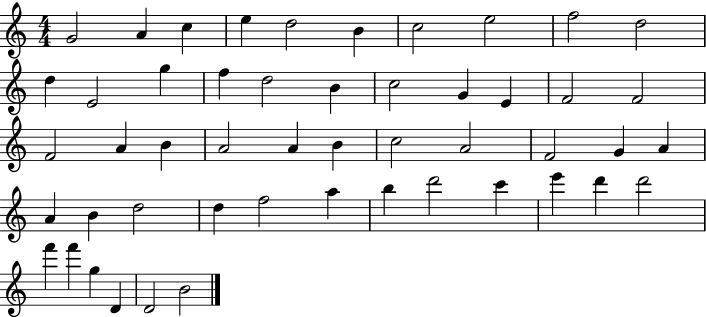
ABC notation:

X:1
T:
M:4/4
L:1/8
K:C
G4 A2 c2 | e2 d4 B2 | c4 e4 | f4 d4 |
d2 E4 g2 | f2 d4 B2 | c4 G2 E2 | F4 F4 |
F4 A2 B2 | A4 A2 B2 | c4 A4 | F4 G2 A2 |
A2 B2 d4 | d2 f4 a2 | b2 d'4 c'2 | e'2 d'2 d'4 |
f'2 f'2 g2 D2 | D4 B4 |]